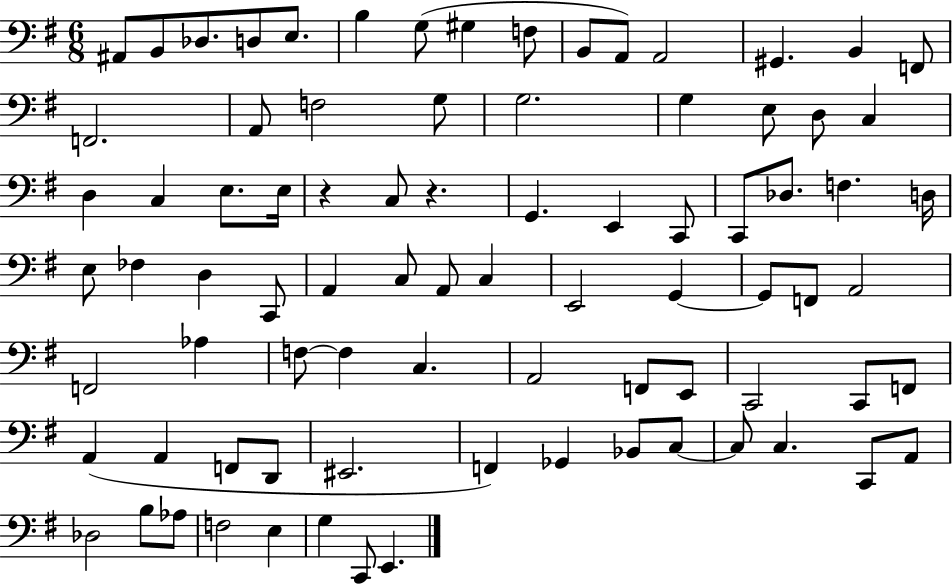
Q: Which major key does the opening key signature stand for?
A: G major